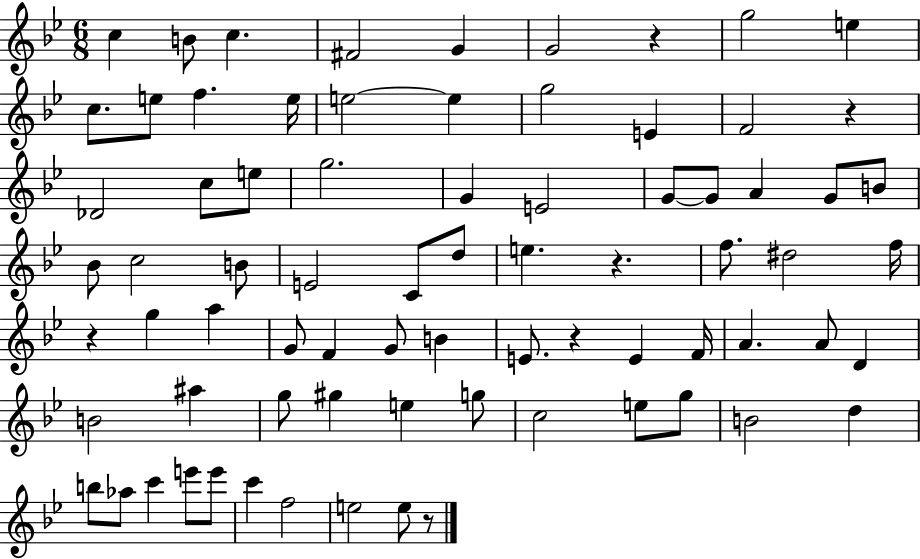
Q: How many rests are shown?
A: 6